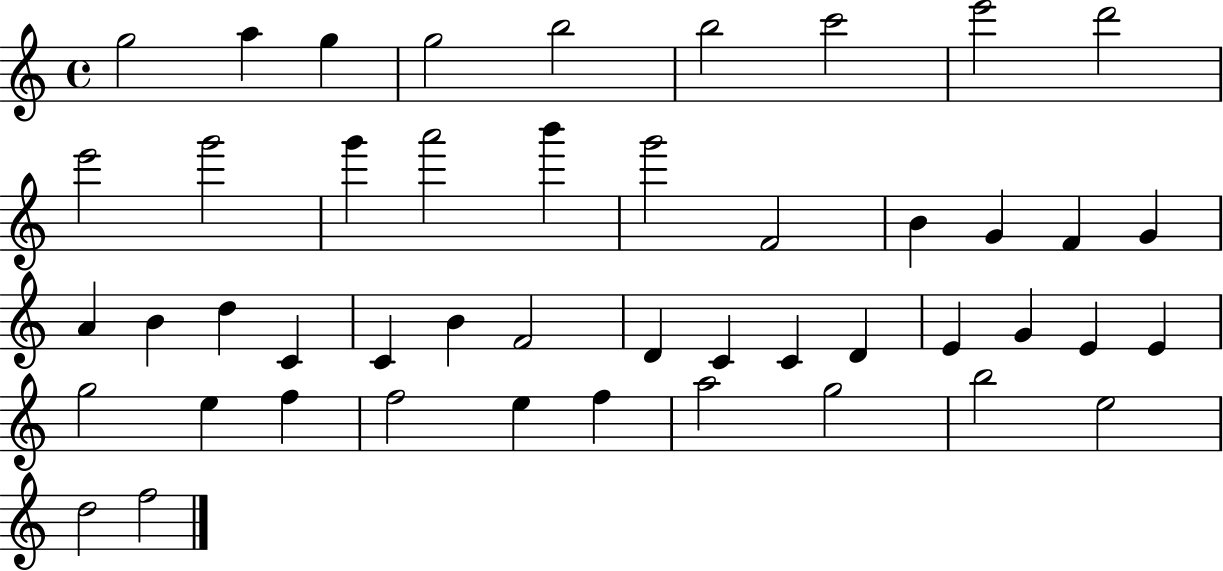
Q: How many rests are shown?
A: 0